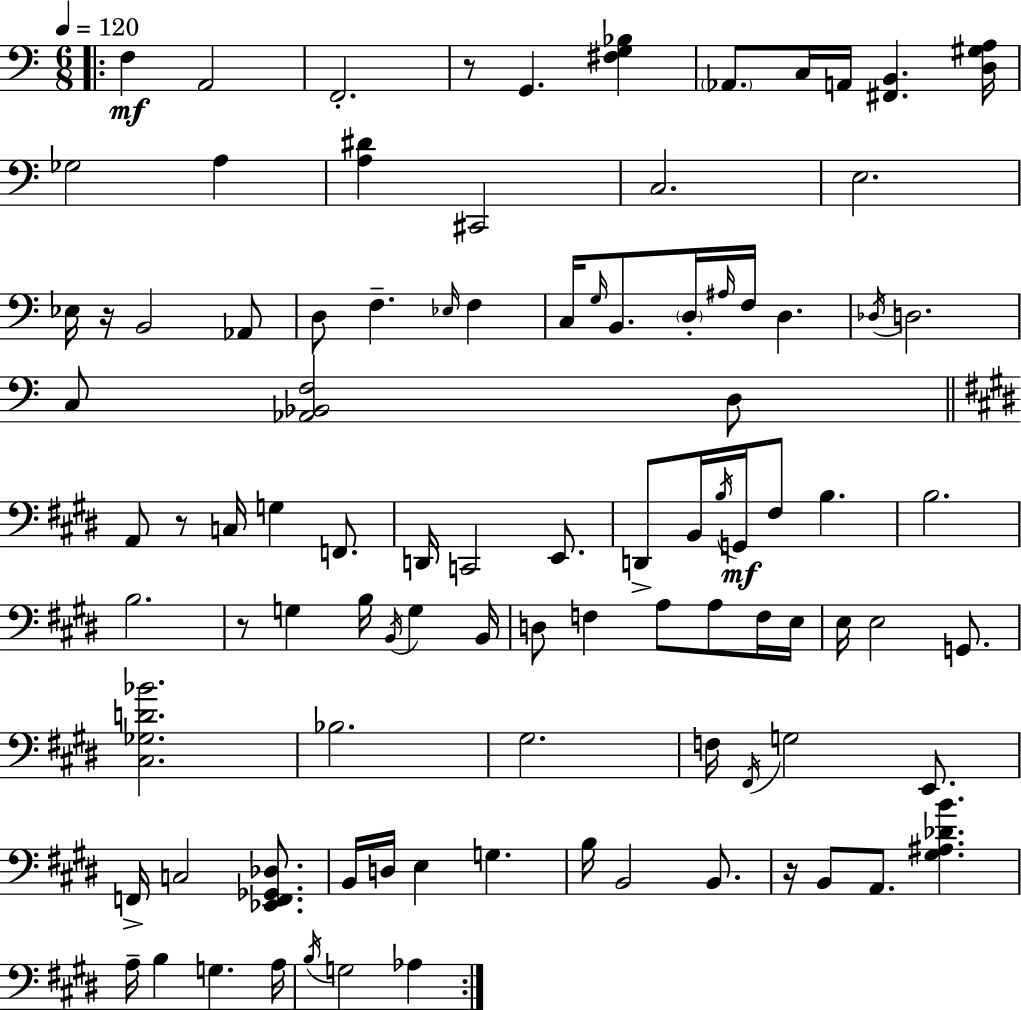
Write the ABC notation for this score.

X:1
T:
M:6/8
L:1/8
Q:1/4=120
K:Am clef=bass
|: !mf!F,2 A,,4 | .F,,6 | z G,,3 [^F,G,_B,]2 | _A,,3/2 C,/2 =A,,/2 [^F,,B,,]3 [D,^G,=A,]/2 |
_G,4 A,2 | [A,^D]2 ^C,,4 | C,6 | E,6 |
_E,/2 z/2 B,,4 _A,, | D, !tenuto!F,3 {_E,/2} F,2 | C,/2 {G,/2} B,,3/2 .D,/2 {^A,/2} F,/2 D,3 | {/_D,/2} =D,6 |
C, [_A,,_B,,F,]4 D, ||
K:E clef=bass
A,, z =C,/2 =G,2 =F,,3/2 | =D,,/2 =C,,4 E,,3/2 | !accent!=D,, B,,/2 {/B,/2} !mf!=G,,/2 F, B,3 | B,6 |
B,6 | z =G,2 B,/2 {/B,,/2} =G,2 B,,/2 | =D, =F,2 A, A, =F,/2 E,/2 | E,/2 E,4 =G,,3/2 |
[C,_G,=D_B]6 | _B,6 | G,6 | =F,/2 {/^F,,/2} =G,4 E,,3/2 |
!accent!=F,,/2 =C,4 [_E,,=F,,_G,,_D,]3/2 | B,,/2 =D,/2 E,2 =G,3 | B,/2 B,,4 B,,3/2 | z/2 B,, A,,3/2 [G,^A,_DB]3 |
!tenuto!A,/2 B,2 =G,3 A,/2 | {/B,/2} =G,4 _A,2 :|